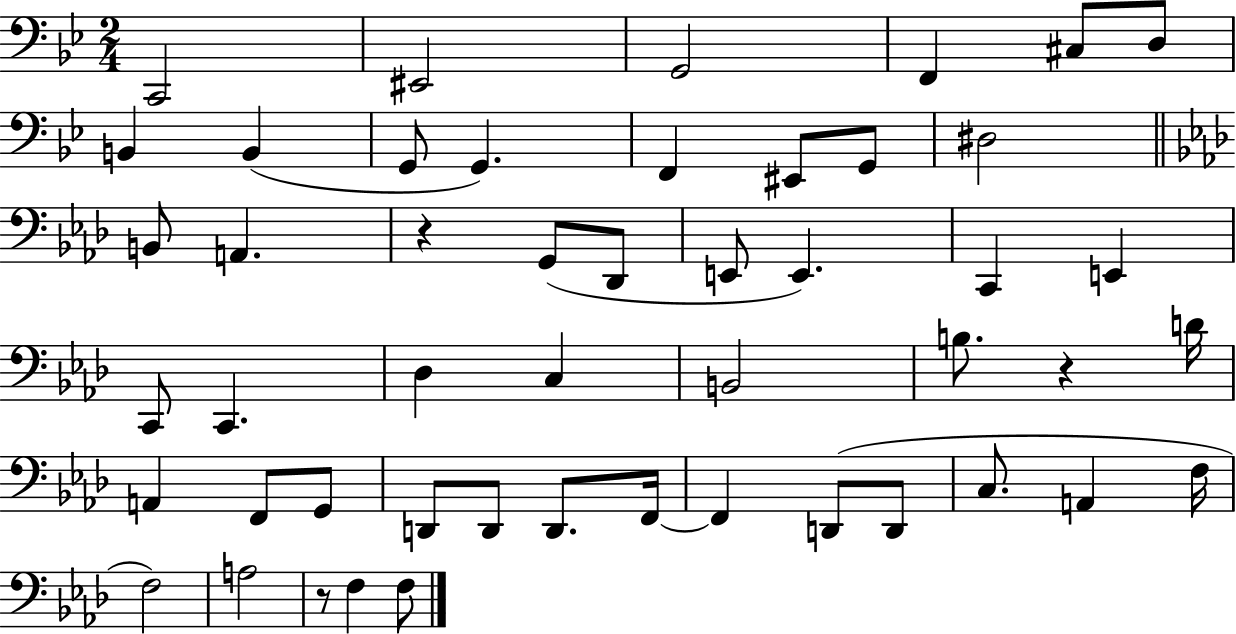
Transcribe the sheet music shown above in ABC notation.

X:1
T:
M:2/4
L:1/8
K:Bb clef=bass
C,,4 | ^E,,4 | G,,4 | F,,2 ^C, D, |
=B,,2 (=B,,2 | G,, G,,3) | F,,2 ^E,, G,, | ^D,4 ||
K:Fm clef=bass
=B,, =A,,3 | z2 (G,, D,, | =E,, =E,,3) | C,,2 =E,,2 |
C,, C,,3 | D,2 C,2 | =B,,4 | =B,3/2 z2 =D/2 |
=A,,2 F,, G,, | =D,, =D,, =D,,3/2 F,,/2- | F,,2 (=D,, =D,, | C,3/2 =A,,2 F,/2 |
F,4) | =A,4 | z F,2 F, |]